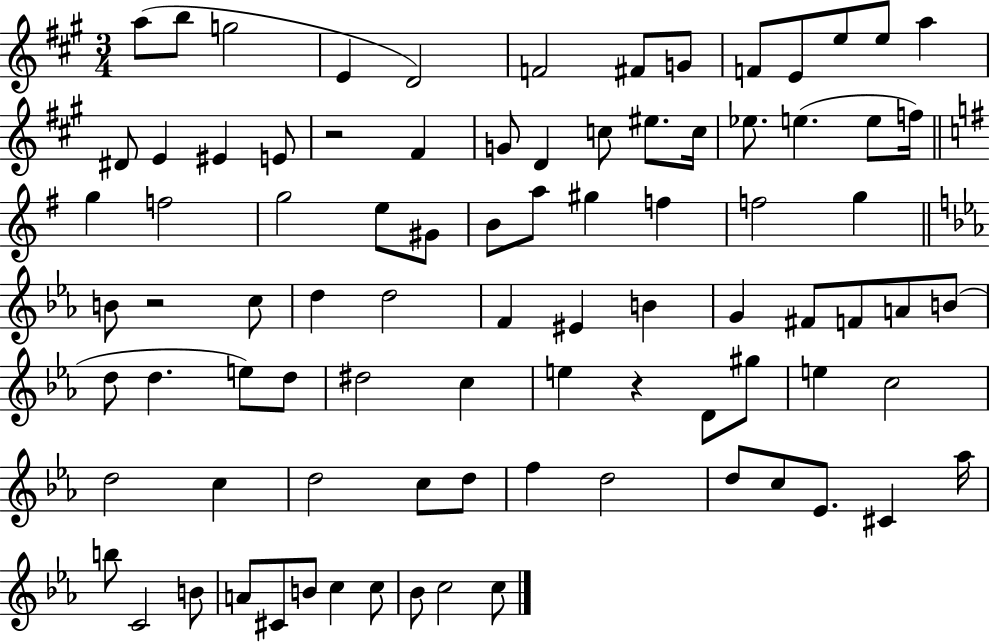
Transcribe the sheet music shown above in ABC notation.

X:1
T:
M:3/4
L:1/8
K:A
(a b =g4 | E2 D4) | =F4 ^F =G | =F E e e a2 |
^D E2 ^E2 =E | z4 F2 | =G D2 =c ^e3/2 =c/2 | _e3/2 (=e3 =e =f/2) ||
K:Em
g2 =f4 | g4 e ^G | B a ^g2 =f2 | =f4 g2 ||
K:Eb
=B z4 c | d2 d4 | F2 ^E2 =B2 | G2 ^F =F =A (=B |
d d3 =e) d | ^d4 c2 | =e2 z2 D ^g | =e2 c4 |
d4 c2 | d4 c d | f2 d4 | d c E3/2 ^C2 a/2 |
=b C4 =B | =A ^C =B =c2 =c | B c4 c |]